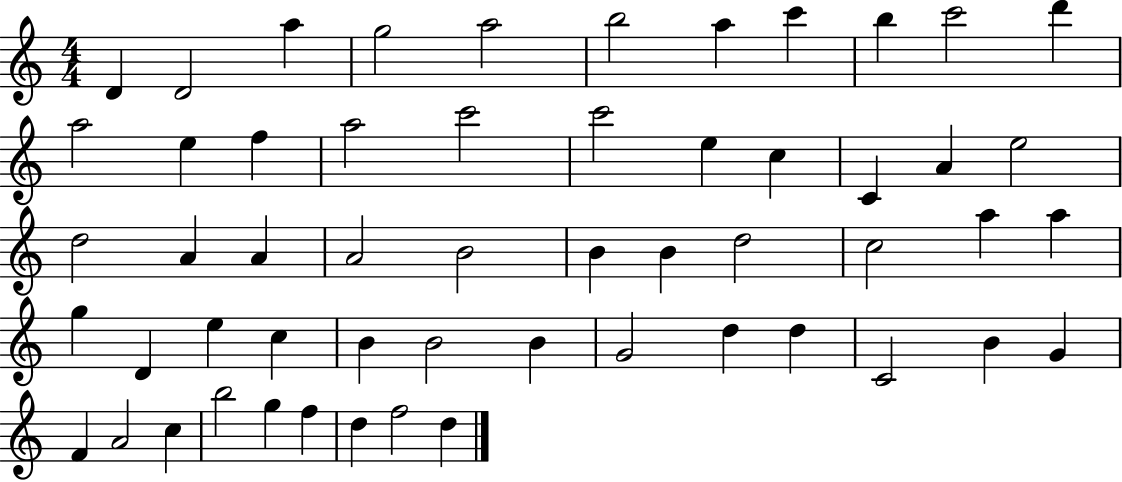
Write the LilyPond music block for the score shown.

{
  \clef treble
  \numericTimeSignature
  \time 4/4
  \key c \major
  d'4 d'2 a''4 | g''2 a''2 | b''2 a''4 c'''4 | b''4 c'''2 d'''4 | \break a''2 e''4 f''4 | a''2 c'''2 | c'''2 e''4 c''4 | c'4 a'4 e''2 | \break d''2 a'4 a'4 | a'2 b'2 | b'4 b'4 d''2 | c''2 a''4 a''4 | \break g''4 d'4 e''4 c''4 | b'4 b'2 b'4 | g'2 d''4 d''4 | c'2 b'4 g'4 | \break f'4 a'2 c''4 | b''2 g''4 f''4 | d''4 f''2 d''4 | \bar "|."
}